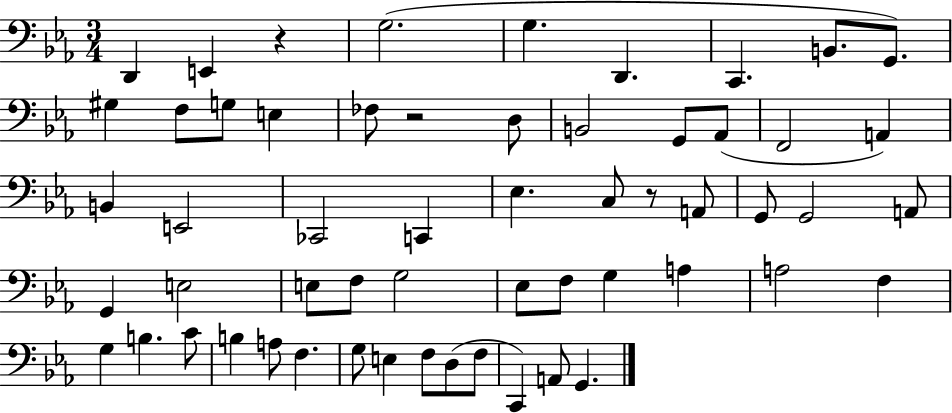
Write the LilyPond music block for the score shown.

{
  \clef bass
  \numericTimeSignature
  \time 3/4
  \key ees \major
  d,4 e,4 r4 | g2.( | g4. d,4. | c,4. b,8. g,8.) | \break gis4 f8 g8 e4 | fes8 r2 d8 | b,2 g,8 aes,8( | f,2 a,4) | \break b,4 e,2 | ces,2 c,4 | ees4. c8 r8 a,8 | g,8 g,2 a,8 | \break g,4 e2 | e8 f8 g2 | ees8 f8 g4 a4 | a2 f4 | \break g4 b4. c'8 | b4 a8 f4. | g8 e4 f8 d8( f8 | c,4) a,8 g,4. | \break \bar "|."
}